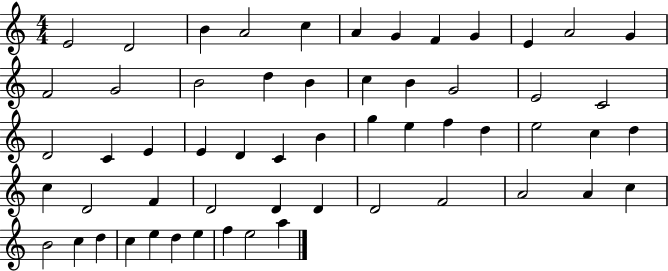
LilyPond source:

{
  \clef treble
  \numericTimeSignature
  \time 4/4
  \key c \major
  e'2 d'2 | b'4 a'2 c''4 | a'4 g'4 f'4 g'4 | e'4 a'2 g'4 | \break f'2 g'2 | b'2 d''4 b'4 | c''4 b'4 g'2 | e'2 c'2 | \break d'2 c'4 e'4 | e'4 d'4 c'4 b'4 | g''4 e''4 f''4 d''4 | e''2 c''4 d''4 | \break c''4 d'2 f'4 | d'2 d'4 d'4 | d'2 f'2 | a'2 a'4 c''4 | \break b'2 c''4 d''4 | c''4 e''4 d''4 e''4 | f''4 e''2 a''4 | \bar "|."
}